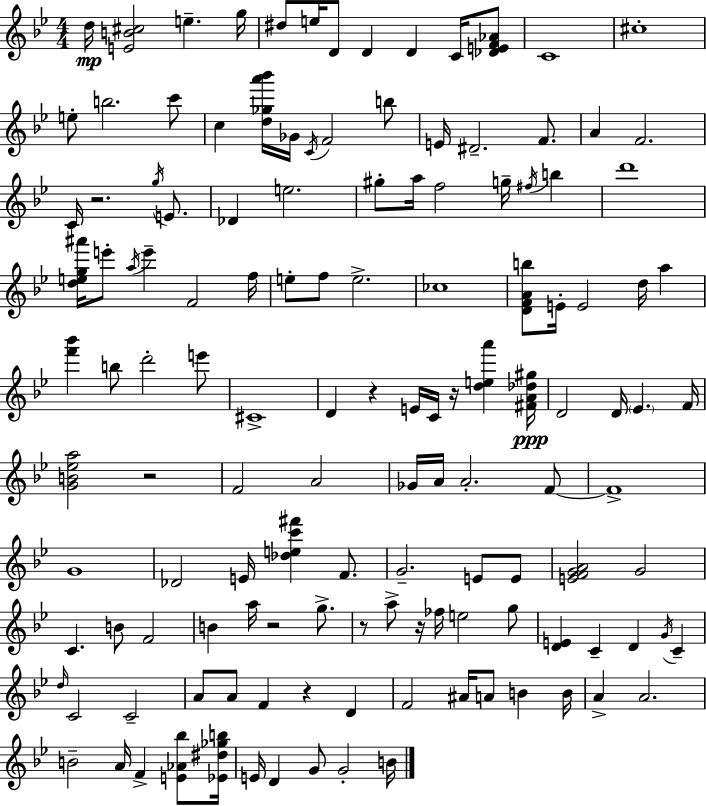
D5/s [E4,B4,C#5]/h E5/q. G5/s D#5/e E5/s D4/e D4/q D4/q C4/s [Db4,E4,F4,Ab4]/e C4/w C#5/w E5/e B5/h. C6/e C5/q [D5,Gb5,A6,Bb6]/s Gb4/s {C4/s} F4/h B5/e E4/s D#4/h. F4/e. A4/q F4/h. C4/s R/h. {G5/s} E4/e. Db4/q E5/h. G#5/e A5/s F5/h G5/s {F#5/s} B5/q D6/w [D5,E5,G5,A#6]/s E6/e {A5/s} E6/q F4/h F5/s E5/e F5/e E5/h. Cb5/w [D4,F4,A4,B5]/e E4/s E4/h D5/s A5/q [F6,Bb6]/q B5/e D6/h E6/e C#4/w D4/q R/q E4/s C4/s R/s [D5,E5,A6]/q [F#4,A4,Db5,G#5]/s D4/h D4/s Eb4/q. F4/s [G4,B4,Eb5,A5]/h R/h F4/h A4/h Gb4/s A4/s A4/h. F4/e F4/w G4/w Db4/h E4/s [Db5,E5,C6,F#6]/q F4/e. G4/h. E4/e E4/e [E4,F4,G4,A4]/h G4/h C4/q. B4/e F4/h B4/q A5/s R/h G5/e. R/e A5/e R/s Fb5/s E5/h G5/e [D4,E4]/q C4/q D4/q {G4/s} C4/q {D5/s} C4/h C4/h A4/e A4/e F4/q R/q D4/q F4/h A#4/s A4/e B4/q B4/s A4/q A4/h. B4/h A4/s F4/q [E4,Ab4,Bb5]/e [Eb4,D#5,Gb5,B5]/s E4/s D4/q G4/e G4/h B4/s